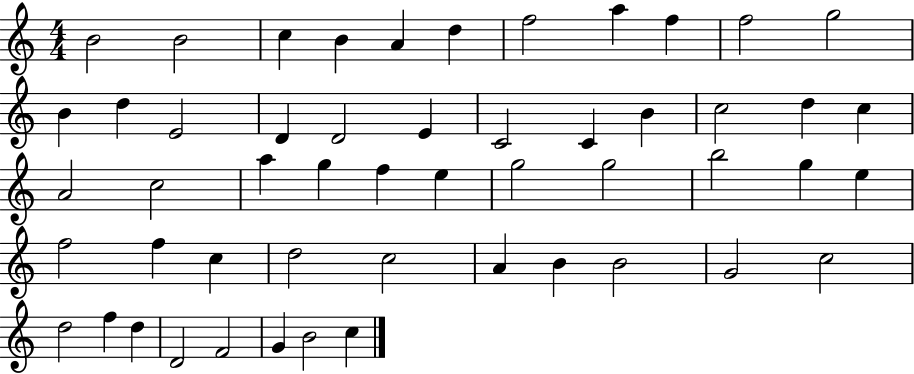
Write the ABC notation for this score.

X:1
T:
M:4/4
L:1/8
K:C
B4 B4 | c2 B2 A2 d2 | f4 a2 f2 | f4 g4 |
B2 d2 E4 | D2 D4 E2 | C4 C2 B2 | c4 d2 c2 |
A4 c4 | a2 g2 f2 e2 | g4 g4 | b4 g2 e2 |
f4 f2 c2 | d4 c4 | A2 B2 B4 | G4 c4 |
d4 f2 d2 | D4 F4 | G2 B4 c2 |]